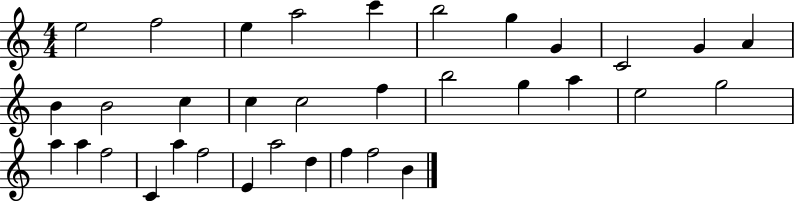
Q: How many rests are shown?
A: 0